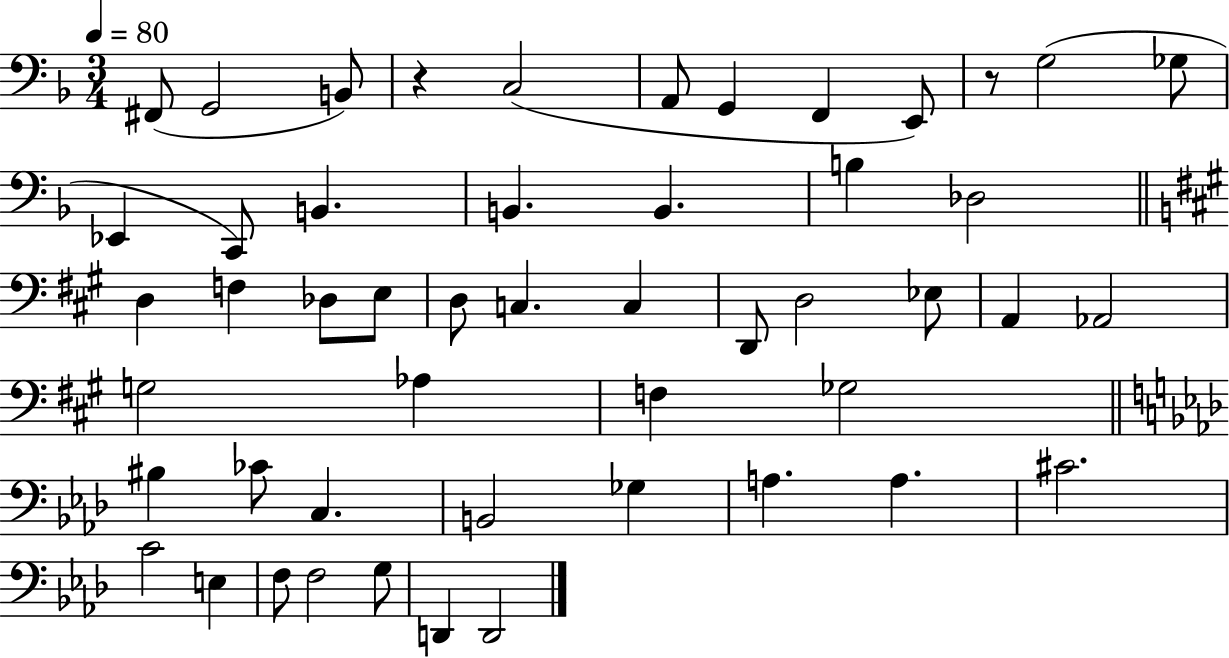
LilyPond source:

{
  \clef bass
  \numericTimeSignature
  \time 3/4
  \key f \major
  \tempo 4 = 80
  fis,8( g,2 b,8) | r4 c2( | a,8 g,4 f,4 e,8) | r8 g2( ges8 | \break ees,4 c,8) b,4. | b,4. b,4. | b4 des2 | \bar "||" \break \key a \major d4 f4 des8 e8 | d8 c4. c4 | d,8 d2 ees8 | a,4 aes,2 | \break g2 aes4 | f4 ges2 | \bar "||" \break \key f \minor bis4 ces'8 c4. | b,2 ges4 | a4. a4. | cis'2. | \break c'2 e4 | f8 f2 g8 | d,4 d,2 | \bar "|."
}